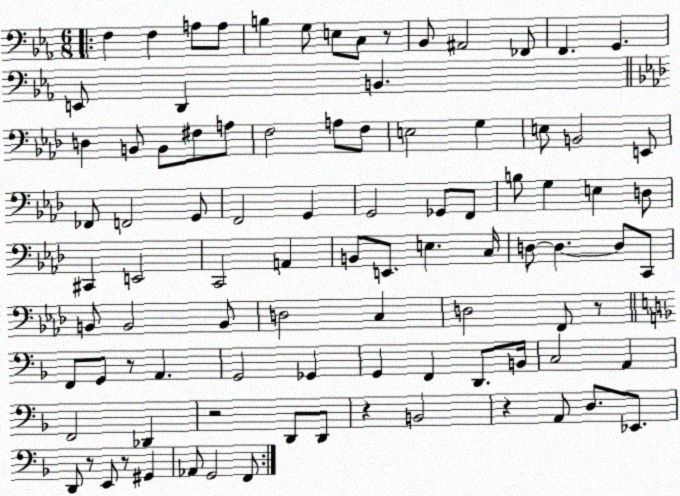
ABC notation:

X:1
T:
M:6/8
L:1/8
K:Eb clef=bass
|: F,2 F,2 =A, =A, | =B,2 G, =E, C, z | B,, ^A,,4 _F,, | F,,3 G,,3 |
=E,, D,,2 =B,,3 ||
K:Fm clef=bass
=D,2 =B,, =B,, ^F, =A, | F,4 =A, F, | =E,4 G,2 | =E, =B,,4 =E,, |
_F,, =F,,4 G,, | F,,4 G,,2 | G,,4 _G,, F,, | =B, G,2 =E,2 =D, |
^C,,2 =E,,4 | C,,4 =A,,2 | =B,, =E,,3/2 =E,3 C,/2 | =D,- =D,3- =D, C,, |
=B,, =B,,4 =B,, | =D,4 C,2 | =D,4 F,, z ||
K:Dm clef=bass
F,, G,, z A,,3 | G,,4 _G,,2 | G,,2 F,,2 D,,3/2 =B,,/2 | C,4 A,,2 |
F,,4 _D,,2 | z4 D,, D,, | z2 =B,,4 | z2 A,, D,3/2 _E,,3/2 |
D,, z E,, z ^G,,2 | _A,, G,,4 F,, :|